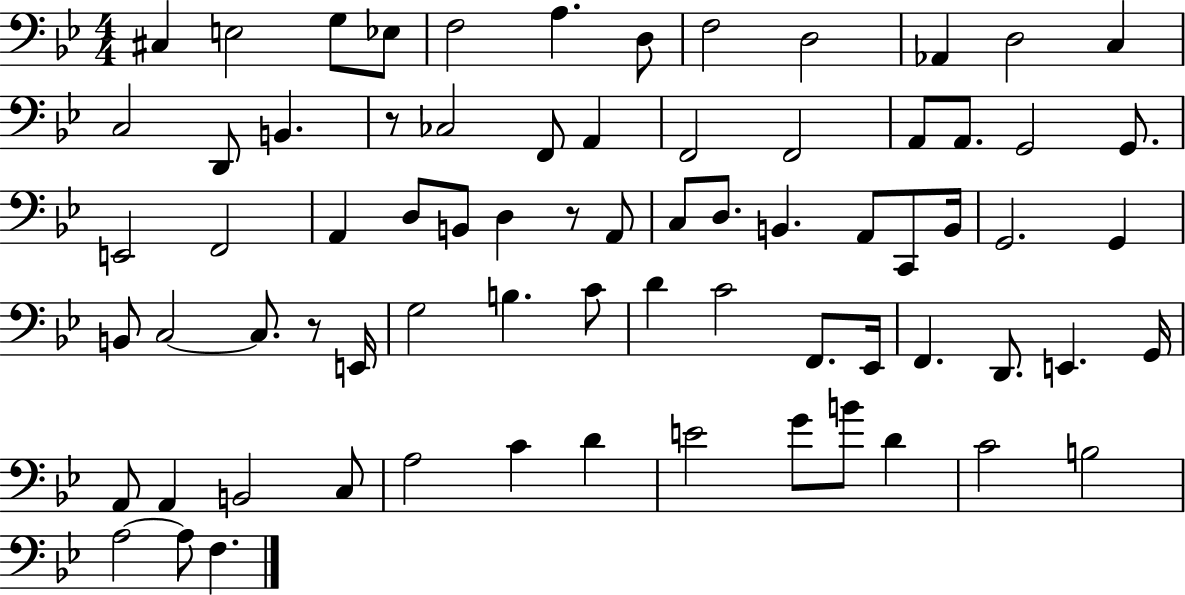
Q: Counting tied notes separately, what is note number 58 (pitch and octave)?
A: C3